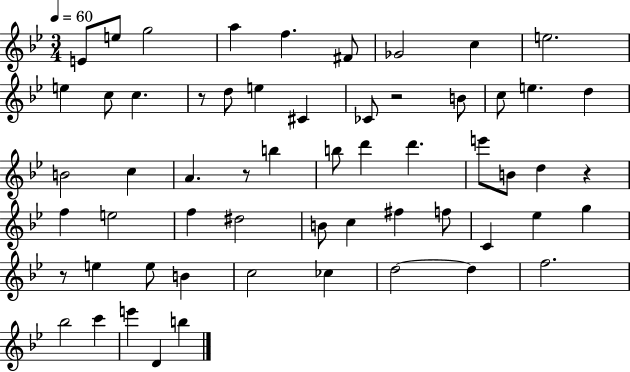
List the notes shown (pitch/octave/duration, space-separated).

E4/e E5/e G5/h A5/q F5/q. F#4/e Gb4/h C5/q E5/h. E5/q C5/e C5/q. R/e D5/e E5/q C#4/q Cb4/e R/h B4/e C5/e E5/q. D5/q B4/h C5/q A4/q. R/e B5/q B5/e D6/q D6/q. E6/e B4/e D5/q R/q F5/q E5/h F5/q D#5/h B4/e C5/q F#5/q F5/e C4/q Eb5/q G5/q R/e E5/q E5/e B4/q C5/h Cb5/q D5/h D5/q F5/h. Bb5/h C6/q E6/q D4/q B5/q